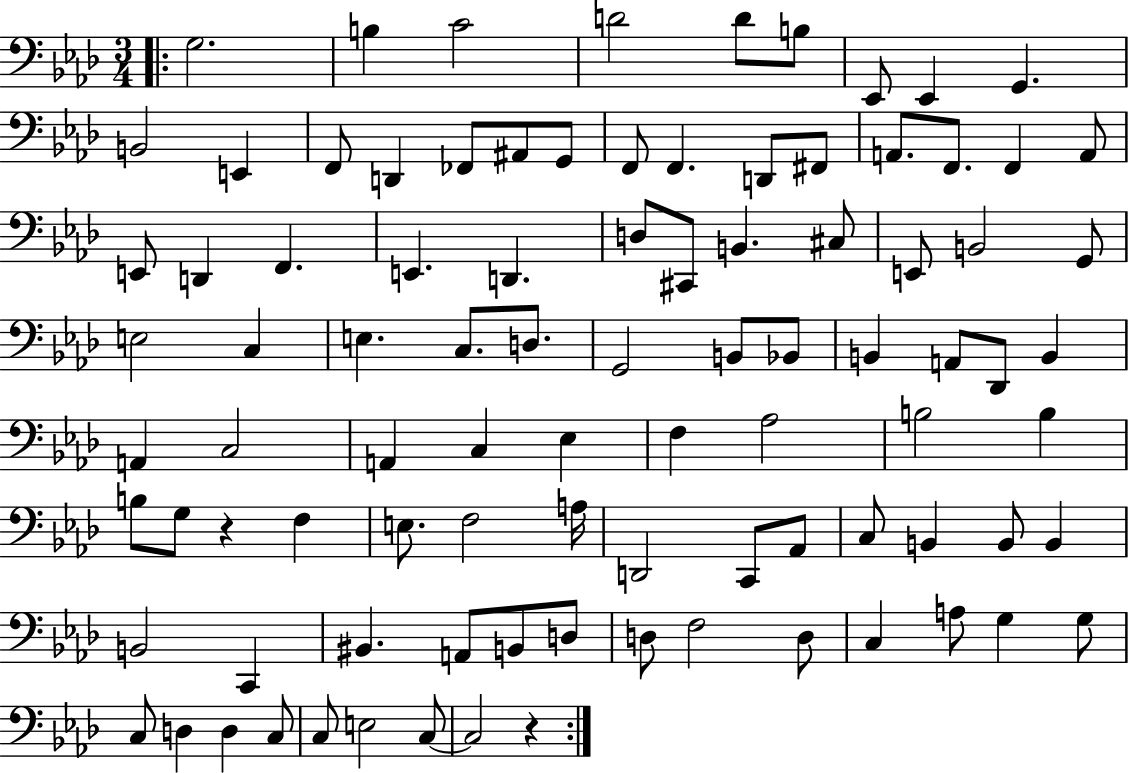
G3/h. B3/q C4/h D4/h D4/e B3/e Eb2/e Eb2/q G2/q. B2/h E2/q F2/e D2/q Fb2/e A#2/e G2/e F2/e F2/q. D2/e F#2/e A2/e. F2/e. F2/q A2/e E2/e D2/q F2/q. E2/q. D2/q. D3/e C#2/e B2/q. C#3/e E2/e B2/h G2/e E3/h C3/q E3/q. C3/e. D3/e. G2/h B2/e Bb2/e B2/q A2/e Db2/e B2/q A2/q C3/h A2/q C3/q Eb3/q F3/q Ab3/h B3/h B3/q B3/e G3/e R/q F3/q E3/e. F3/h A3/s D2/h C2/e Ab2/e C3/e B2/q B2/e B2/q B2/h C2/q B#2/q. A2/e B2/e D3/e D3/e F3/h D3/e C3/q A3/e G3/q G3/e C3/e D3/q D3/q C3/e C3/e E3/h C3/e C3/h R/q